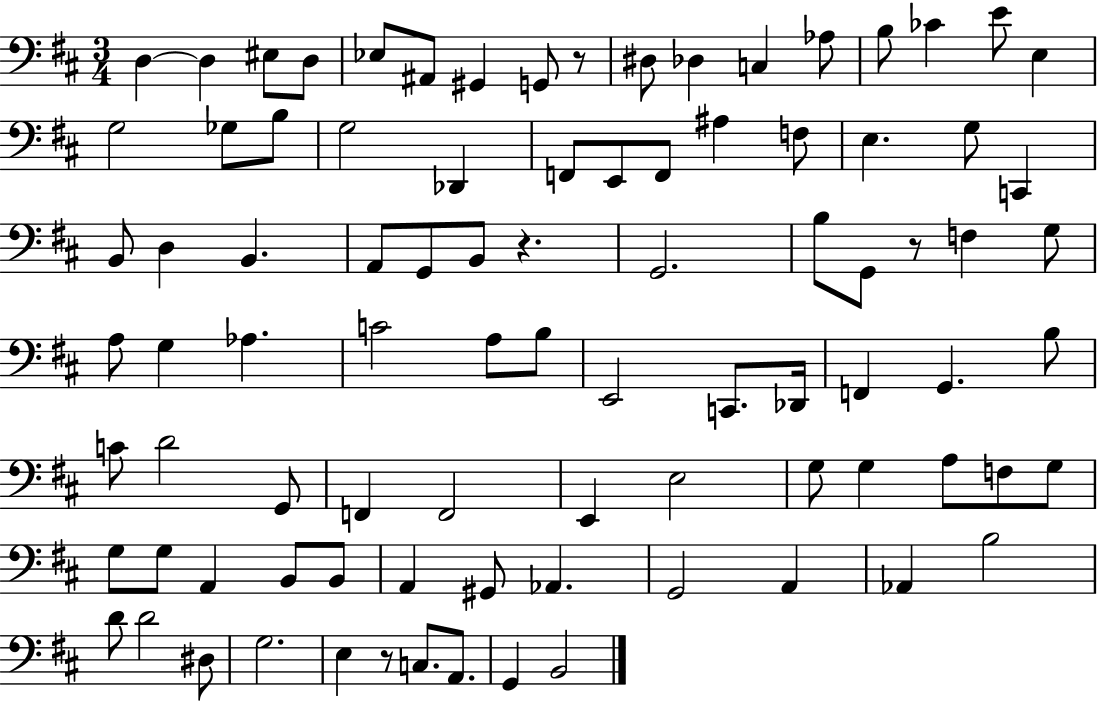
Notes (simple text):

D3/q D3/q E#3/e D3/e Eb3/e A#2/e G#2/q G2/e R/e D#3/e Db3/q C3/q Ab3/e B3/e Cb4/q E4/e E3/q G3/h Gb3/e B3/e G3/h Db2/q F2/e E2/e F2/e A#3/q F3/e E3/q. G3/e C2/q B2/e D3/q B2/q. A2/e G2/e B2/e R/q. G2/h. B3/e G2/e R/e F3/q G3/e A3/e G3/q Ab3/q. C4/h A3/e B3/e E2/h C2/e. Db2/s F2/q G2/q. B3/e C4/e D4/h G2/e F2/q F2/h E2/q E3/h G3/e G3/q A3/e F3/e G3/e G3/e G3/e A2/q B2/e B2/e A2/q G#2/e Ab2/q. G2/h A2/q Ab2/q B3/h D4/e D4/h D#3/e G3/h. E3/q R/e C3/e. A2/e. G2/q B2/h